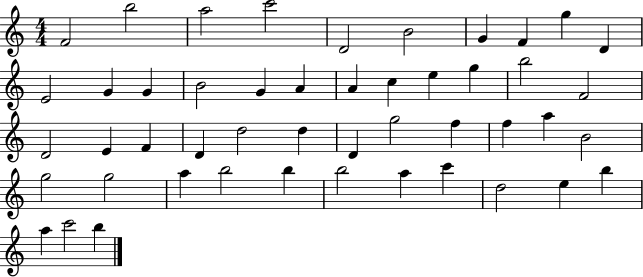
F4/h B5/h A5/h C6/h D4/h B4/h G4/q F4/q G5/q D4/q E4/h G4/q G4/q B4/h G4/q A4/q A4/q C5/q E5/q G5/q B5/h F4/h D4/h E4/q F4/q D4/q D5/h D5/q D4/q G5/h F5/q F5/q A5/q B4/h G5/h G5/h A5/q B5/h B5/q B5/h A5/q C6/q D5/h E5/q B5/q A5/q C6/h B5/q